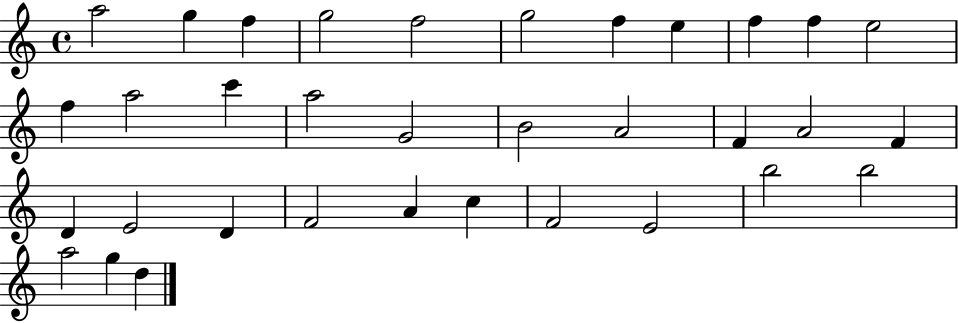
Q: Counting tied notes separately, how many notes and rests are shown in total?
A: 34